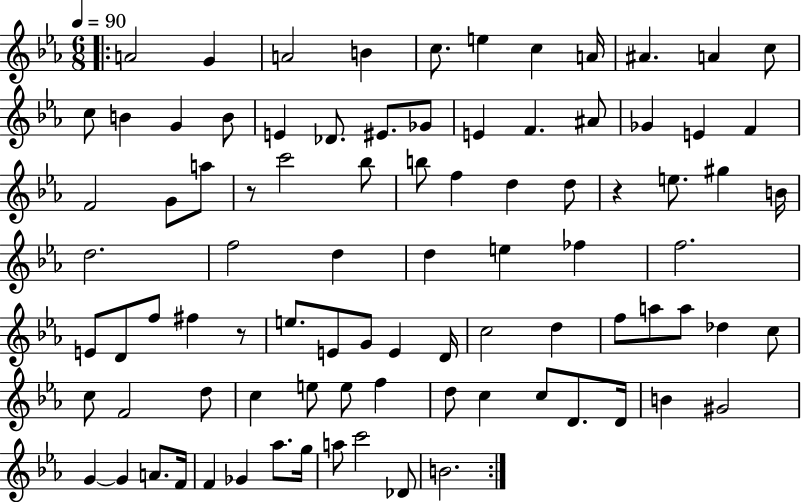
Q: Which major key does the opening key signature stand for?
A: Eb major